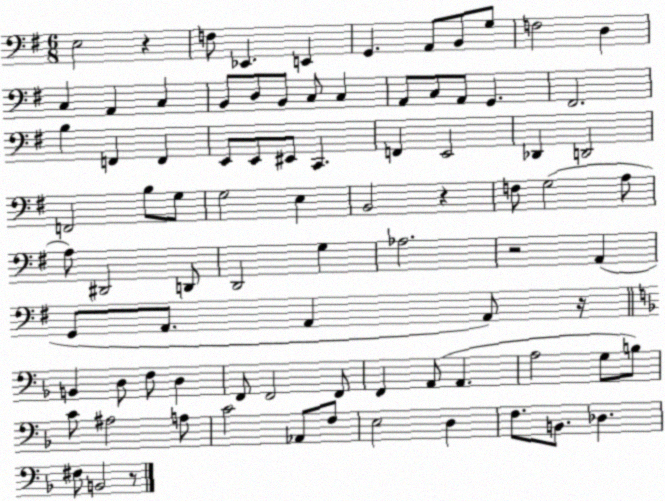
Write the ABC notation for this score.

X:1
T:
M:6/8
L:1/8
K:G clef=bass
E,4 z2 | =F, _E,,3 =E,,2 | G,,3 A,, B,, G, | =F,4 D,2 |
C,2 A,,2 C,2 | B,, D, B,, C, C,2 | A,, C, A,, G,,3 | F,,6 |
B,2 =F,,2 =F,,2 | E,, E,, ^E,, C,,3 | =F,,2 E,,4 | _D,,2 =D,,4 |
=F,,4 B, G, | G,4 E,2 | B,,4 z2 | =F, (G,4 A, |
A,) ^D,,4 =D,, | D,,4 G,2 | _A,6 | z4 (A,,2 |
G,, A,,3/2 A,,2 A,,) z/2 ||
K:Dm clef=bass
=B,,2 D, F, D,2 | F,, F,,4 F,, | F,,2 (A,, A,,3 | A,4 G, =B,) |
C ^A,4 =A, | C4 _A,, F, | E,4 D,2 | F,3/2 =B,,3/2 _D,3 |
^F, =B,,4 z |]